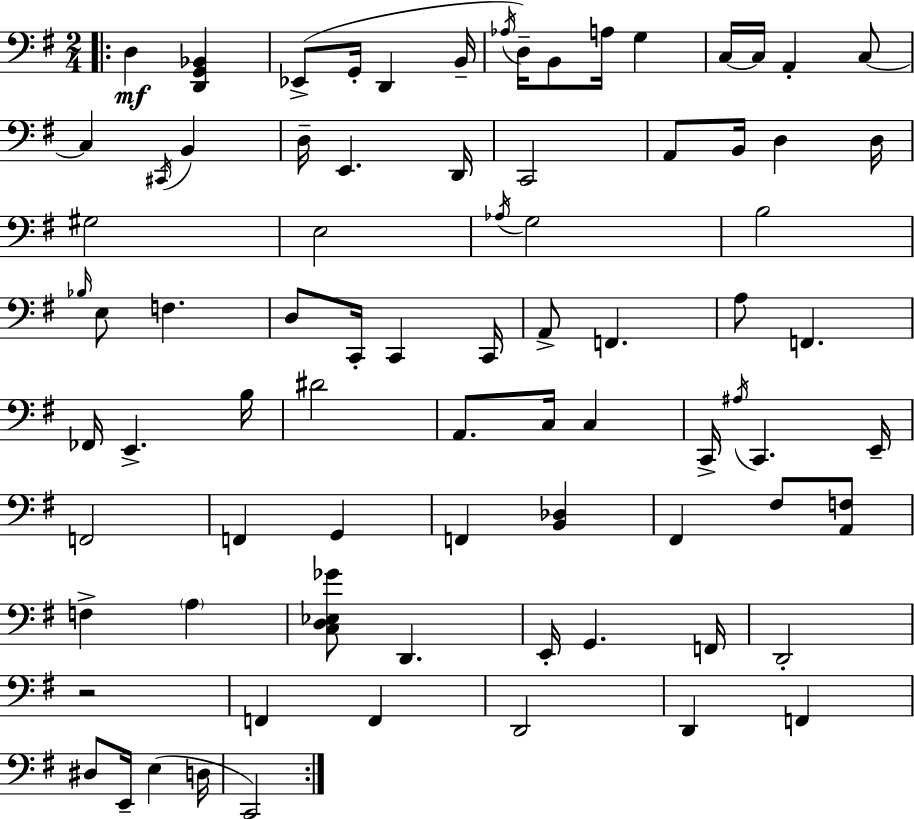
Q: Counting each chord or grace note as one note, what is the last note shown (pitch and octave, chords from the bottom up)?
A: C2